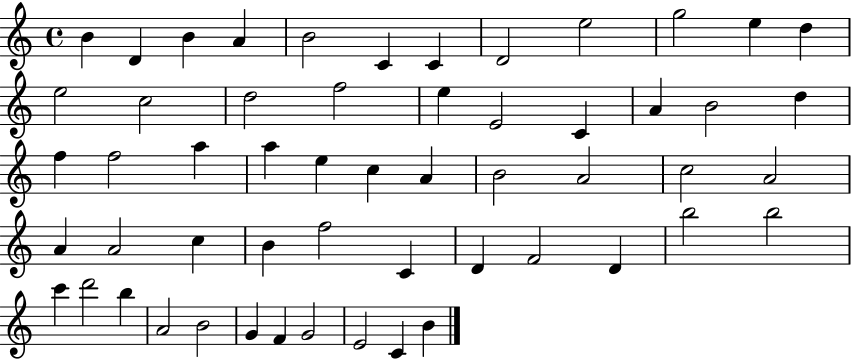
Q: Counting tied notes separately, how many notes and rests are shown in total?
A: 55